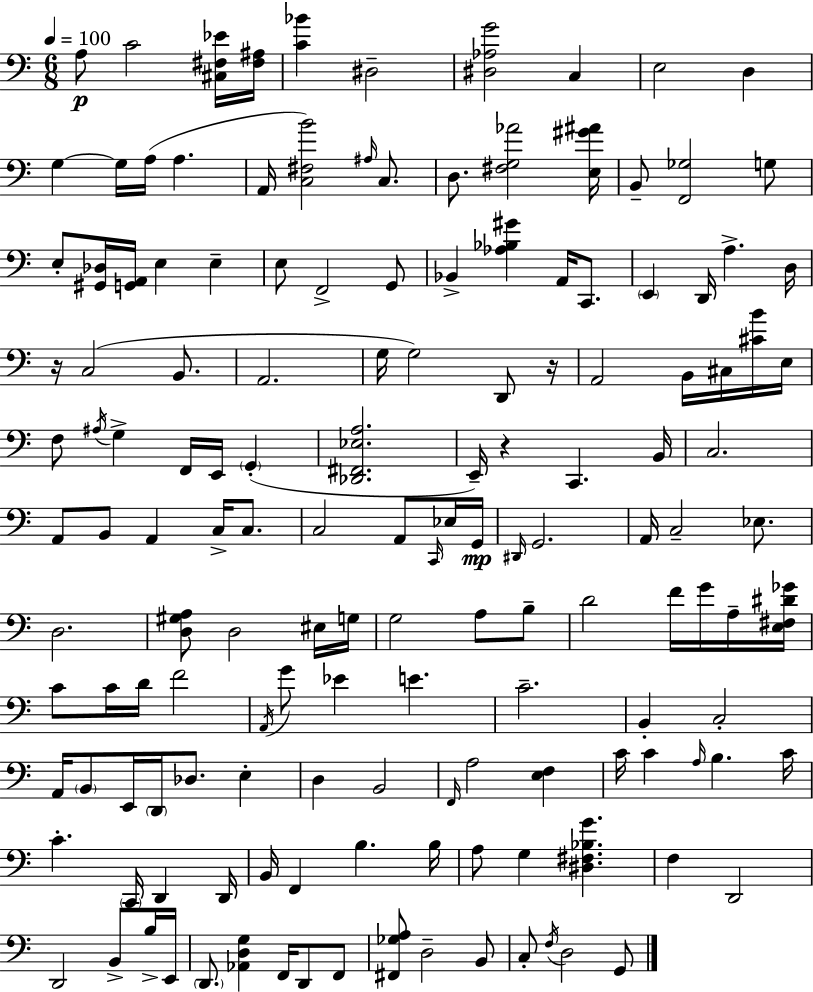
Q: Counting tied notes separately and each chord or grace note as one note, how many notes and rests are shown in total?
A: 149